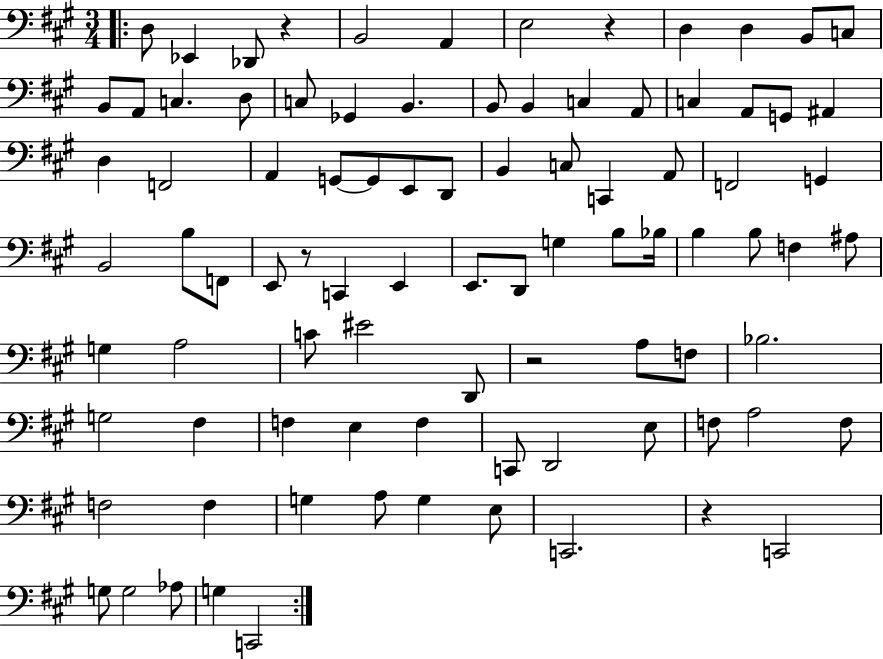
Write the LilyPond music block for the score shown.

{
  \clef bass
  \numericTimeSignature
  \time 3/4
  \key a \major
  \repeat volta 2 { \bar ".|:" d8 ees,4 des,8 r4 | b,2 a,4 | e2 r4 | d4 d4 b,8 c8 | \break b,8 a,8 c4. d8 | c8 ges,4 b,4. | b,8 b,4 c4 a,8 | c4 a,8 g,8 ais,4 | \break d4 f,2 | a,4 g,8~ g,8 e,8 d,8 | b,4 c8 c,4 a,8 | f,2 g,4 | \break b,2 b8 f,8 | e,8 r8 c,4 e,4 | e,8. d,8 g4 b8 bes16 | b4 b8 f4 ais8 | \break g4 a2 | c'8 eis'2 d,8 | r2 a8 f8 | bes2. | \break g2 fis4 | f4 e4 f4 | c,8 d,2 e8 | f8 a2 f8 | \break f2 f4 | g4 a8 g4 e8 | c,2. | r4 c,2 | \break g8 g2 aes8 | g4 c,2 | }
}